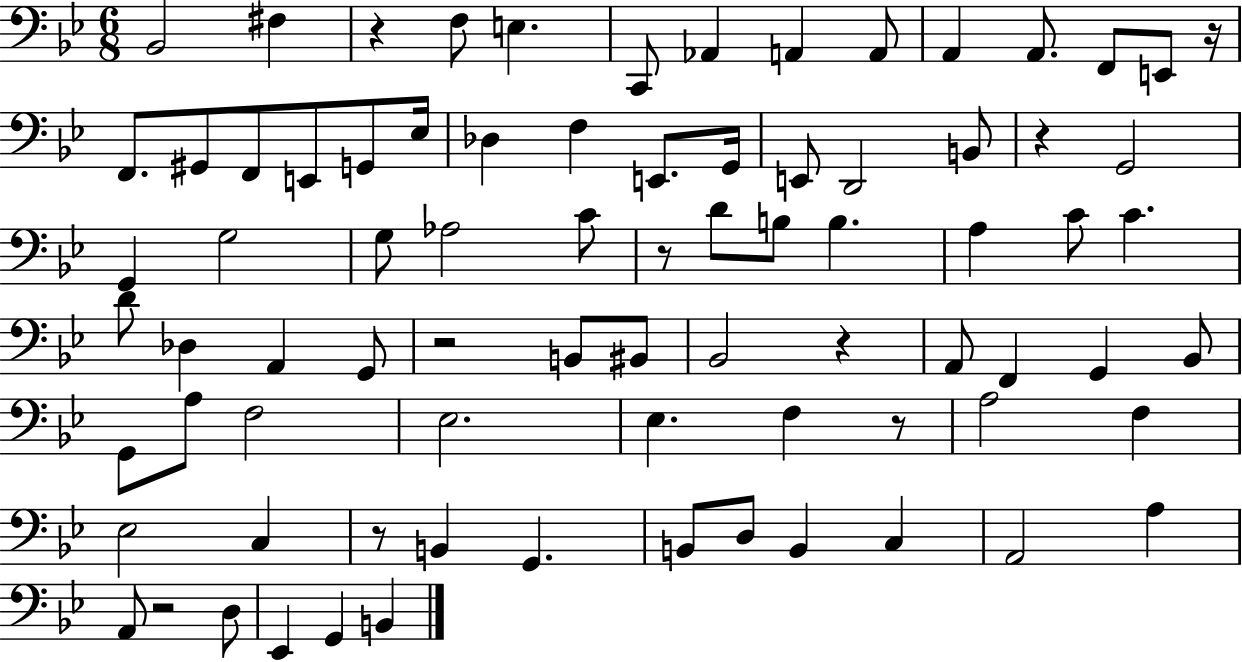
X:1
T:
M:6/8
L:1/8
K:Bb clef=bass
B,,4 ^F,2 | z2 F, =E,3 | C,, _A,,2 =A,,2 =A,, | A,,2 A,,3/2 F,, =E,, z/2 |
F,,3/2 ^G,, F,, =E,, =G,, _E,/2 | _D,2 F,2 =E,,3/2 G,,/2 | =E,, D,,4 =B,, | z2 G,,4 |
G,,2 G,4 | G, _A,4 C | z D =B, =B,3 | A,2 C C3 |
D _D,2 A,,2 G,, | z4 =B,, ^B,, | B,,4 z2 | A,, F,,2 G,,2 B,, |
G,, A, F,4 | E,6 | E,3 F,2 z | A,4 F,2 |
E,4 C,2 | z =B,,2 G,,3 | =B,, D, =B,,2 C,2 | A,,4 A,2 |
A,, z4 D, | E,,2 G,,2 =B,,2 |]